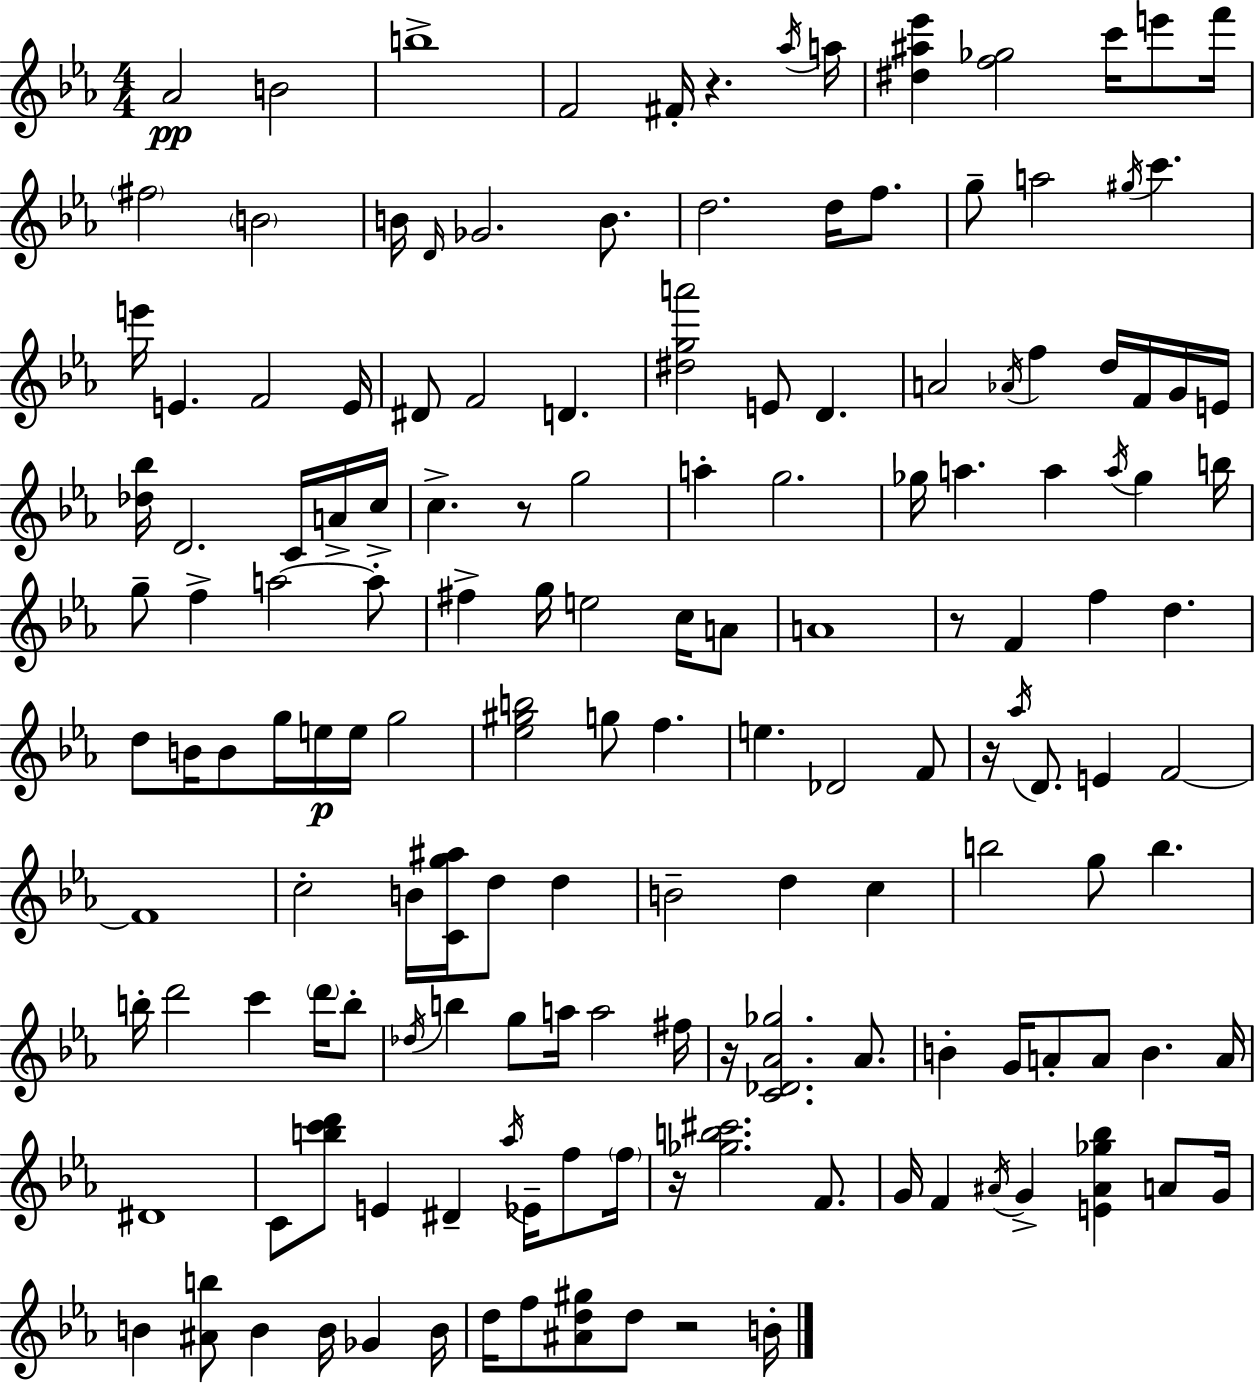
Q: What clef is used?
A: treble